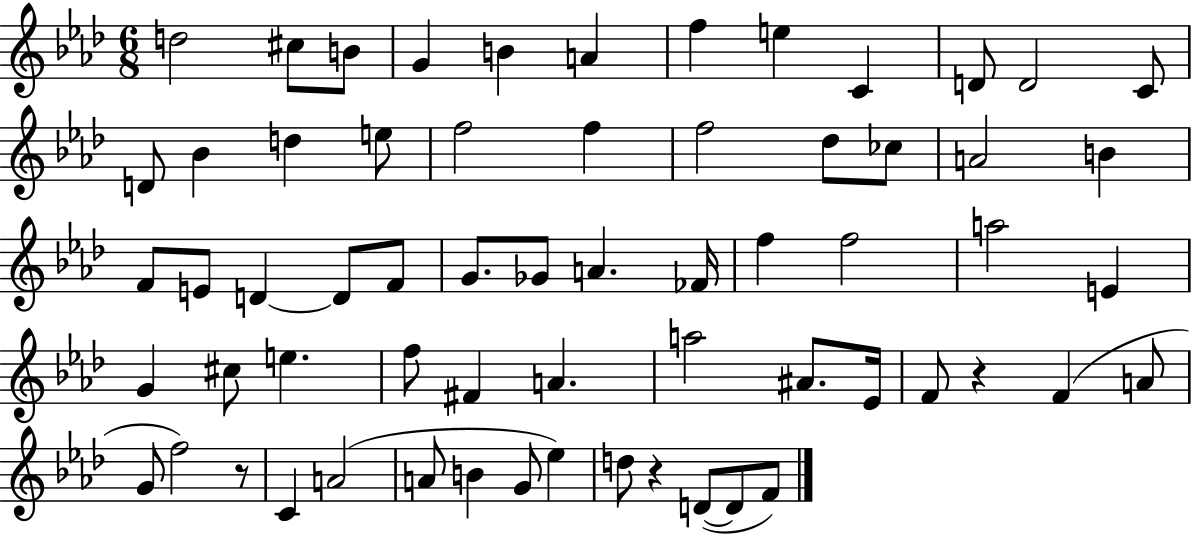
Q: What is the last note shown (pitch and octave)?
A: F4